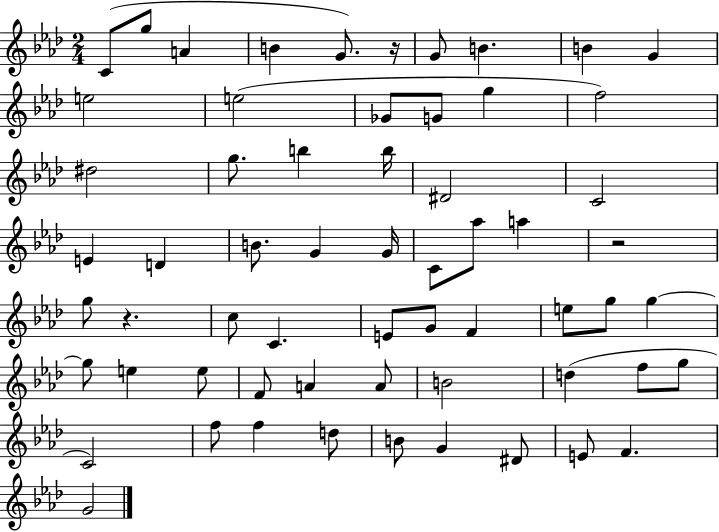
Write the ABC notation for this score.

X:1
T:
M:2/4
L:1/8
K:Ab
(C g =A2 | =B2 G3/2) z/2 | G =B3 | =B2 G2 |
=e4 | (=e4 | _G =G =g2 | f4) |
^d4 | g3/2 =b2 =b/2 | ^D4 | C4 |
=E2 =D2 | =B3/2 G2 G/2 | C a =a2 | z4 |
g z3 | c C3 | =E G F2 | =e g g2- |
g =e2 =e | F =A2 =A | =B4 | (=d2 f g |
C4) | f f2 =d | =B G2 ^D | =E F3 |
G4 |]